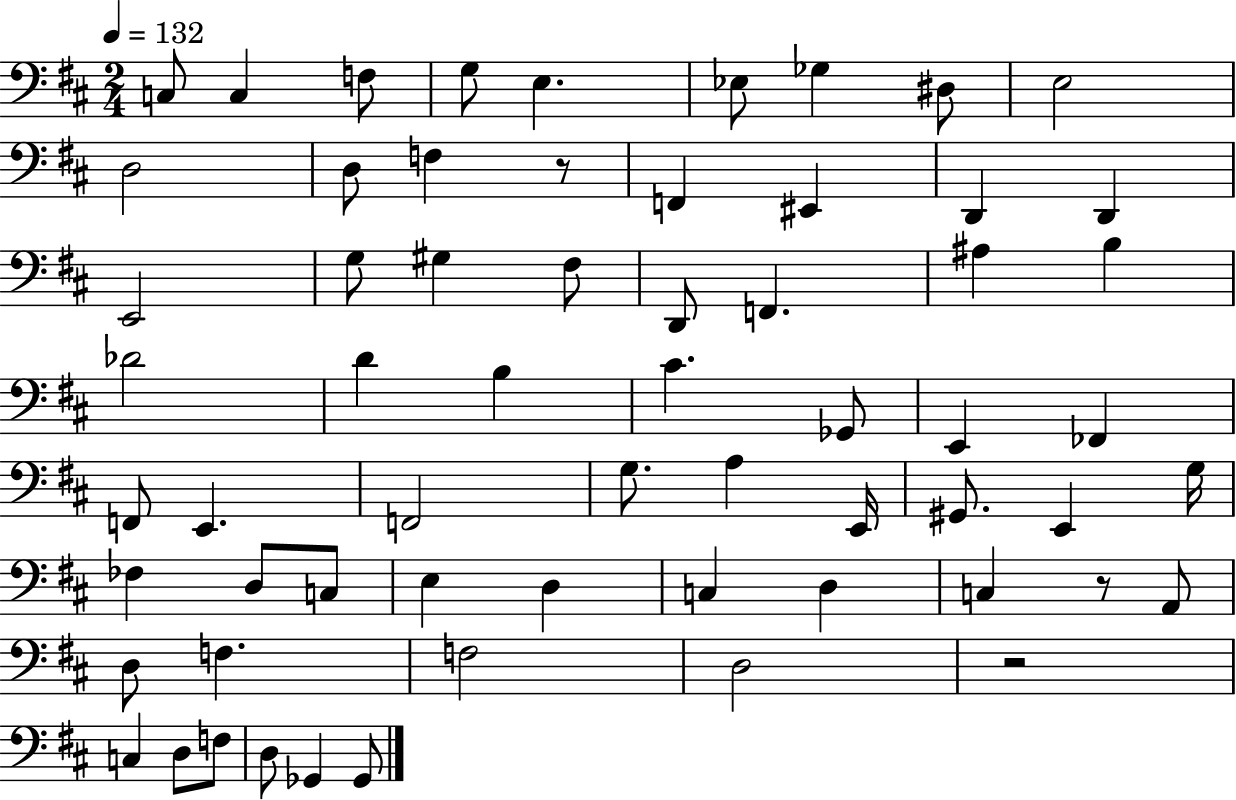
{
  \clef bass
  \numericTimeSignature
  \time 2/4
  \key d \major
  \tempo 4 = 132
  c8 c4 f8 | g8 e4. | ees8 ges4 dis8 | e2 | \break d2 | d8 f4 r8 | f,4 eis,4 | d,4 d,4 | \break e,2 | g8 gis4 fis8 | d,8 f,4. | ais4 b4 | \break des'2 | d'4 b4 | cis'4. ges,8 | e,4 fes,4 | \break f,8 e,4. | f,2 | g8. a4 e,16 | gis,8. e,4 g16 | \break fes4 d8 c8 | e4 d4 | c4 d4 | c4 r8 a,8 | \break d8 f4. | f2 | d2 | r2 | \break c4 d8 f8 | d8 ges,4 ges,8 | \bar "|."
}